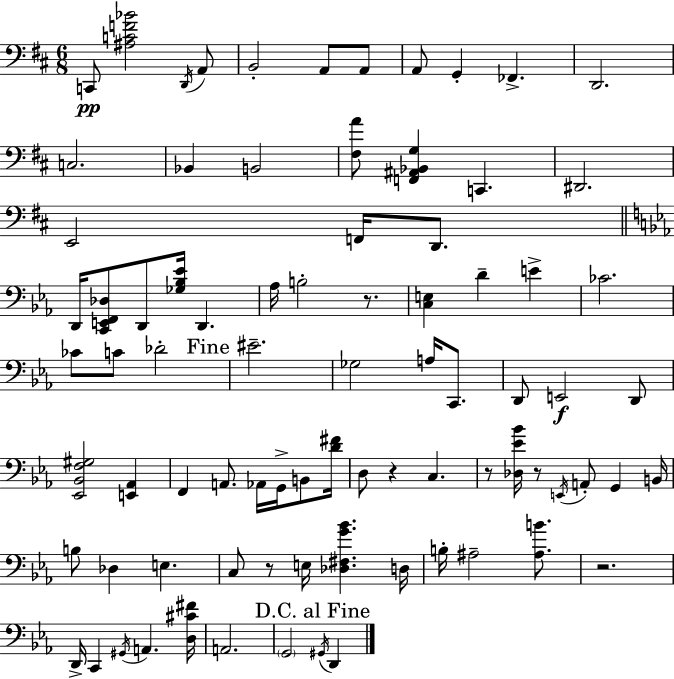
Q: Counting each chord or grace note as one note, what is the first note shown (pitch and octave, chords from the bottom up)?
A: C2